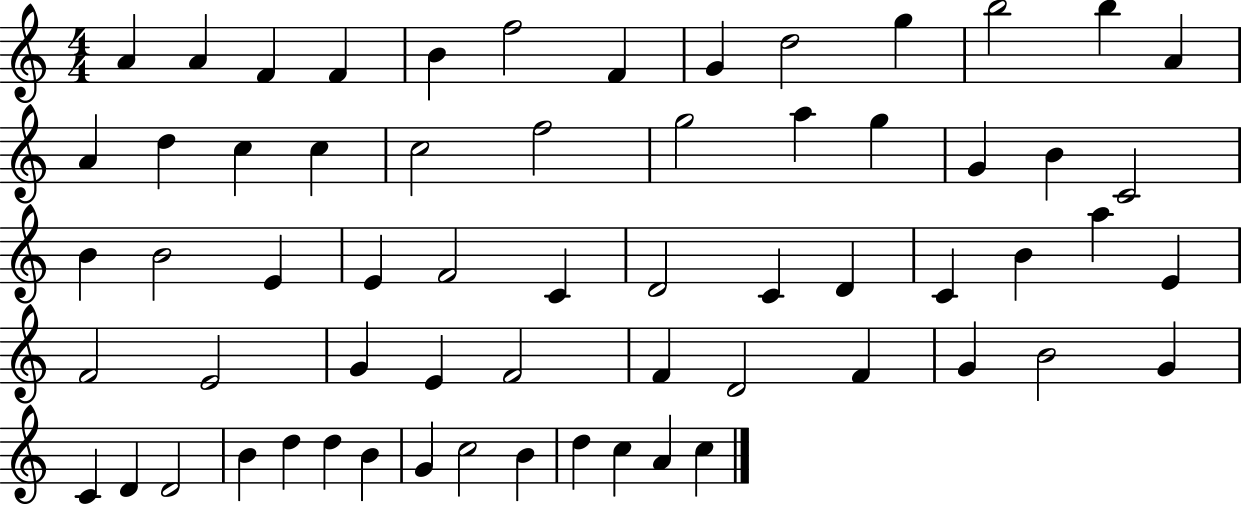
A4/q A4/q F4/q F4/q B4/q F5/h F4/q G4/q D5/h G5/q B5/h B5/q A4/q A4/q D5/q C5/q C5/q C5/h F5/h G5/h A5/q G5/q G4/q B4/q C4/h B4/q B4/h E4/q E4/q F4/h C4/q D4/h C4/q D4/q C4/q B4/q A5/q E4/q F4/h E4/h G4/q E4/q F4/h F4/q D4/h F4/q G4/q B4/h G4/q C4/q D4/q D4/h B4/q D5/q D5/q B4/q G4/q C5/h B4/q D5/q C5/q A4/q C5/q